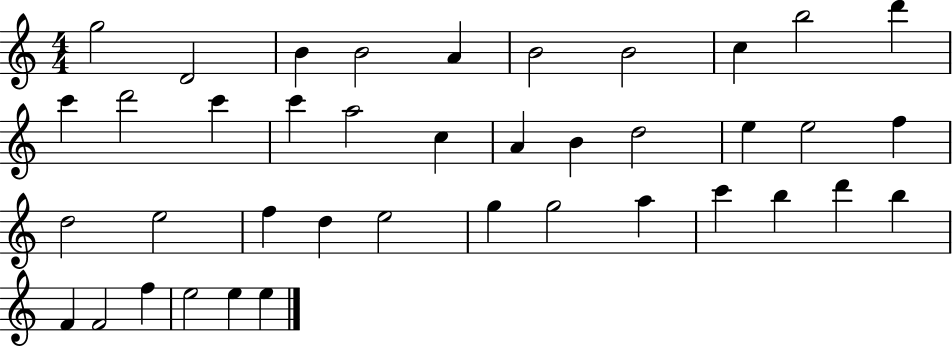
G5/h D4/h B4/q B4/h A4/q B4/h B4/h C5/q B5/h D6/q C6/q D6/h C6/q C6/q A5/h C5/q A4/q B4/q D5/h E5/q E5/h F5/q D5/h E5/h F5/q D5/q E5/h G5/q G5/h A5/q C6/q B5/q D6/q B5/q F4/q F4/h F5/q E5/h E5/q E5/q